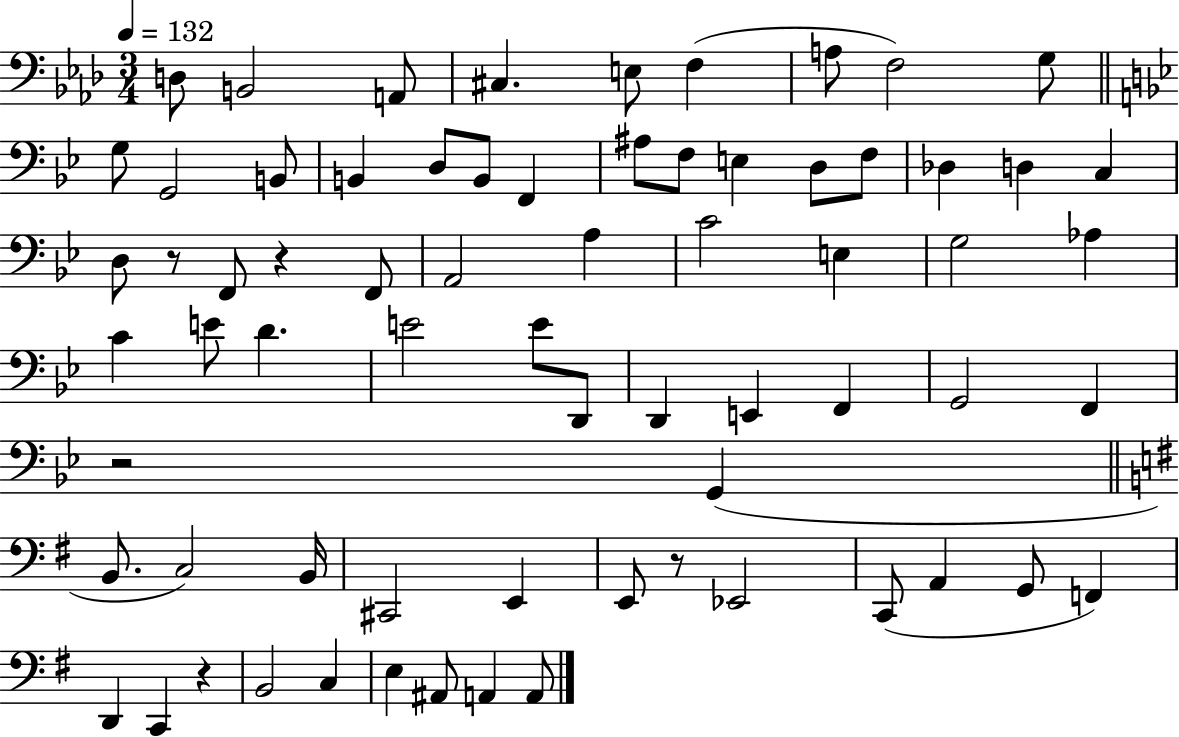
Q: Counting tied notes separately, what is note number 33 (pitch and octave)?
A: Ab3